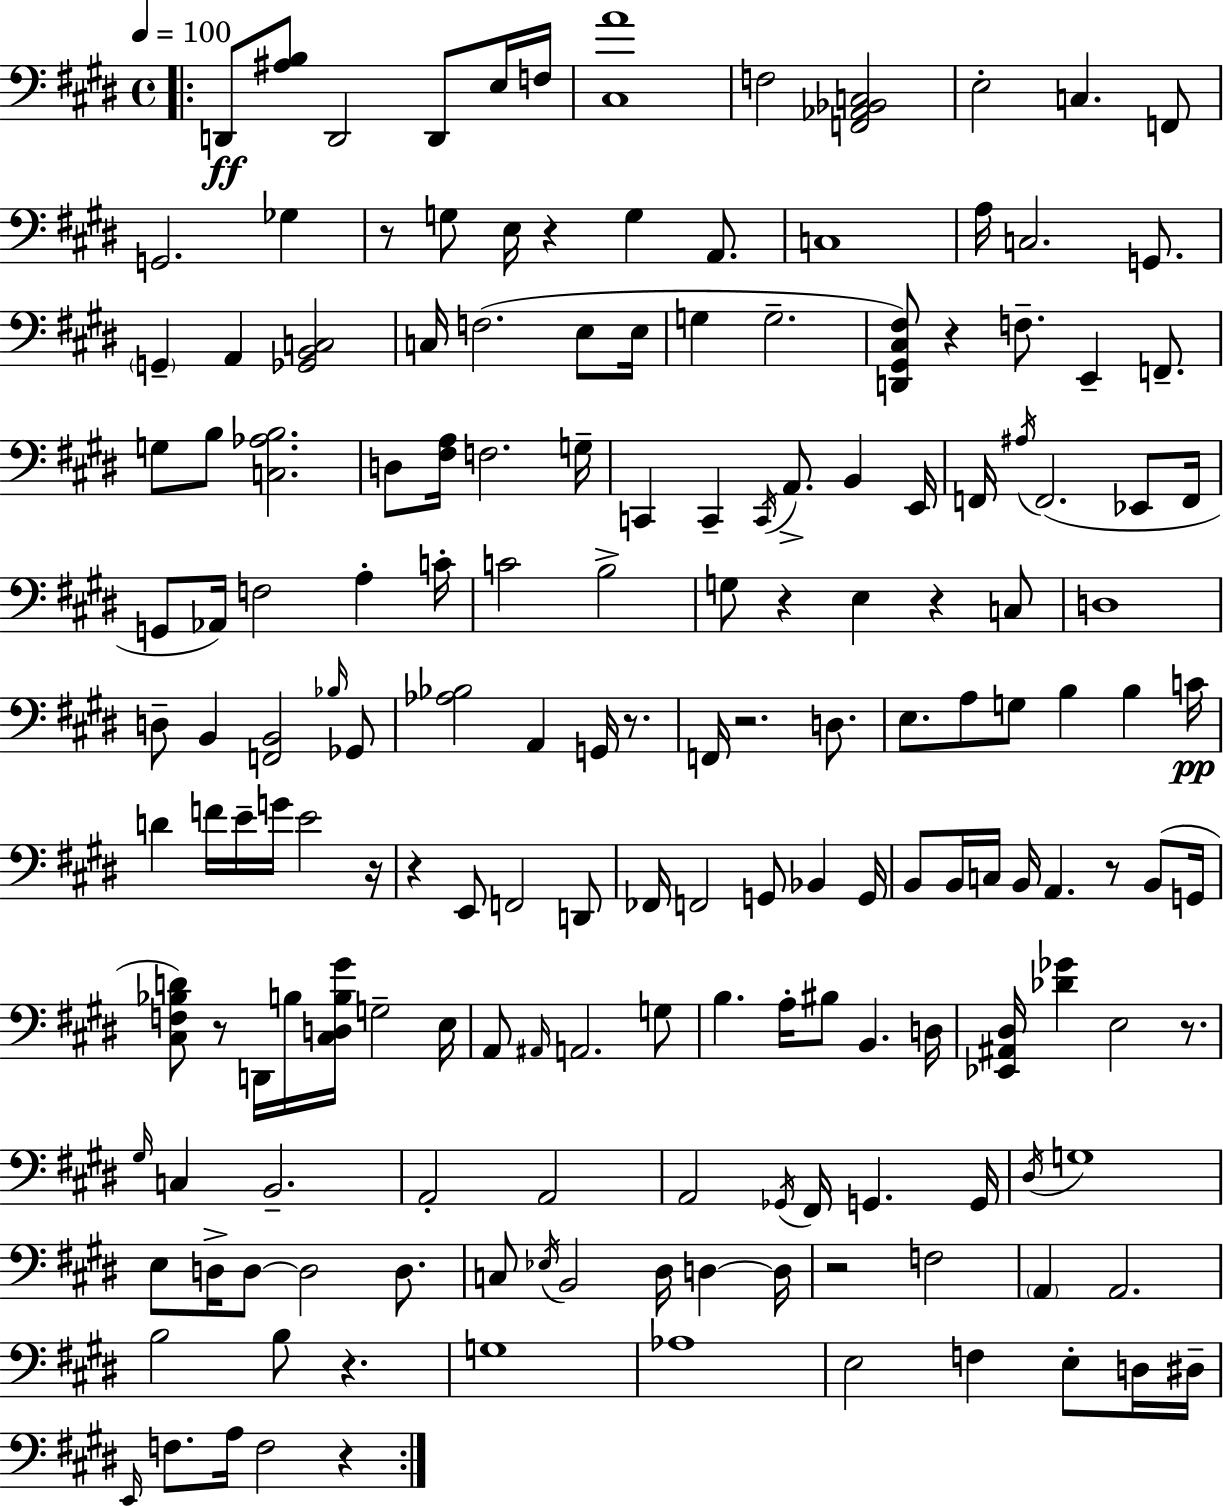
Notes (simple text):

D2/e [A#3,B3]/e D2/h D2/e E3/s F3/s [C#3,A4]/w F3/h [F2,Ab2,Bb2,C3]/h E3/h C3/q. F2/e G2/h. Gb3/q R/e G3/e E3/s R/q G3/q A2/e. C3/w A3/s C3/h. G2/e. G2/q A2/q [Gb2,B2,C3]/h C3/s F3/h. E3/e E3/s G3/q G3/h. [D2,G#2,C#3,F#3]/e R/q F3/e. E2/q F2/e. G3/e B3/e [C3,Ab3,B3]/h. D3/e [F#3,A3]/s F3/h. G3/s C2/q C2/q {C2/s} A2/e. B2/q E2/s F2/s {A#3/s} F2/h. Eb2/e F2/s G2/e Ab2/s F3/h A3/q C4/s C4/h B3/h G3/e R/q E3/q R/q C3/e D3/w D3/e B2/q [F2,B2]/h {Bb3/s} Gb2/e [Ab3,Bb3]/h A2/q G2/s R/e. F2/s R/h. D3/e. E3/e. A3/e G3/e B3/q B3/q C4/s D4/q F4/s E4/s G4/s E4/h R/s R/q E2/e F2/h D2/e Fb2/s F2/h G2/e Bb2/q G2/s B2/e B2/s C3/s B2/s A2/q. R/e B2/e G2/s [C#3,F3,Bb3,D4]/e R/e D2/s B3/s [C#3,D3,B3,G#4]/s G3/h E3/s A2/e {A#2/s} A2/h. G3/e B3/q. A3/s B#3/e B2/q. D3/s [Eb2,A#2,D#3]/s [Db4,Gb4]/q E3/h R/e. {G#3/s} C3/q B2/h. A2/h A2/h A2/h {Gb2/s} F#2/s G2/q. G2/s {D#3/s} G3/w E3/e D3/s D3/e D3/h D3/e. C3/e {Eb3/s} B2/h D#3/s D3/q D3/s R/h F3/h A2/q A2/h. B3/h B3/e R/q. G3/w Ab3/w E3/h F3/q E3/e D3/s D#3/s {E2/s} F3/e. A3/s F3/h R/q